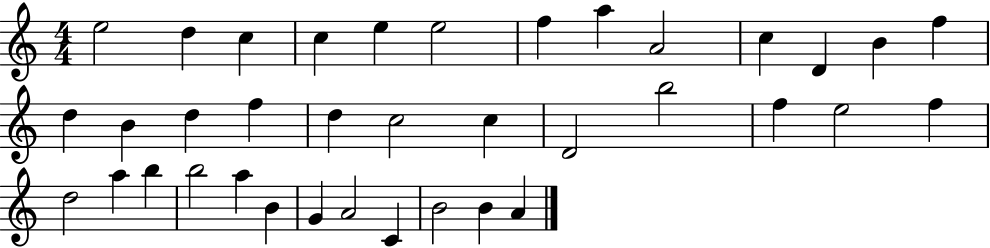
X:1
T:
M:4/4
L:1/8
K:C
e4 d2 c2 | c2 e2 e4 | f2 a2 A4 | c2 D2 B2 f2 |
d2 B2 d2 f2 | d2 c4 c2 | D4 b4 | f2 e4 f2 |
d4 a2 b2 | b4 a2 B2 | G2 A4 C2 | B4 B2 A2 |]